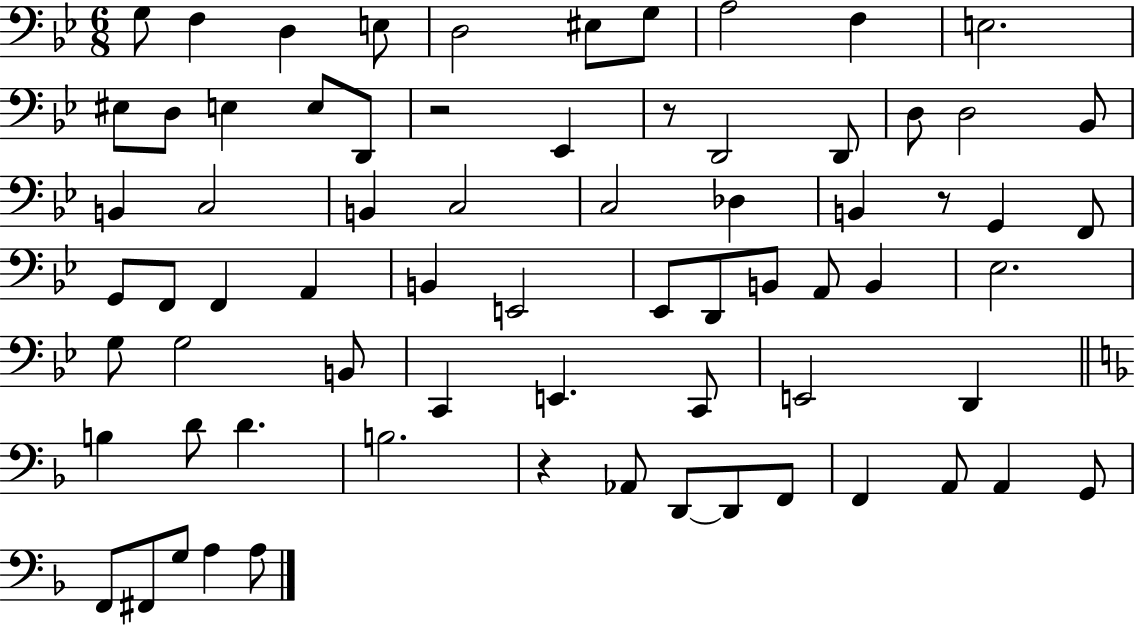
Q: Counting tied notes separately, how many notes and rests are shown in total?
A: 71